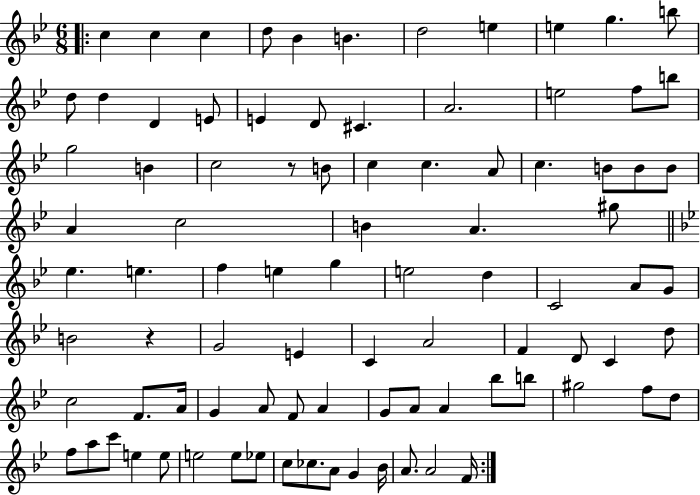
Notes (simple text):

C5/q C5/q C5/q D5/e Bb4/q B4/q. D5/h E5/q E5/q G5/q. B5/e D5/e D5/q D4/q E4/e E4/q D4/e C#4/q. A4/h. E5/h F5/e B5/e G5/h B4/q C5/h R/e B4/e C5/q C5/q. A4/e C5/q. B4/e B4/e B4/e A4/q C5/h B4/q A4/q. G#5/e Eb5/q. E5/q. F5/q E5/q G5/q E5/h D5/q C4/h A4/e G4/e B4/h R/q G4/h E4/q C4/q A4/h F4/q D4/e C4/q D5/e C5/h F4/e. A4/s G4/q A4/e F4/e A4/q G4/e A4/e A4/q Bb5/e B5/e G#5/h F5/e D5/e F5/e A5/e C6/e E5/q E5/e E5/h E5/e Eb5/e C5/e Cb5/e. A4/e G4/q Bb4/s A4/e. A4/h F4/s